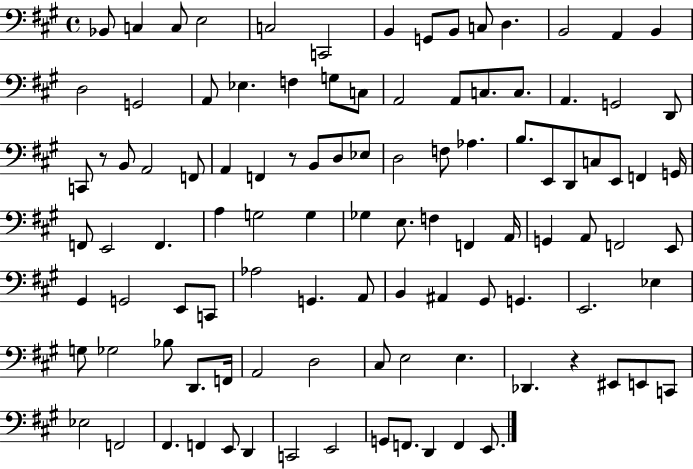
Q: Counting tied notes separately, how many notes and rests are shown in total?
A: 105